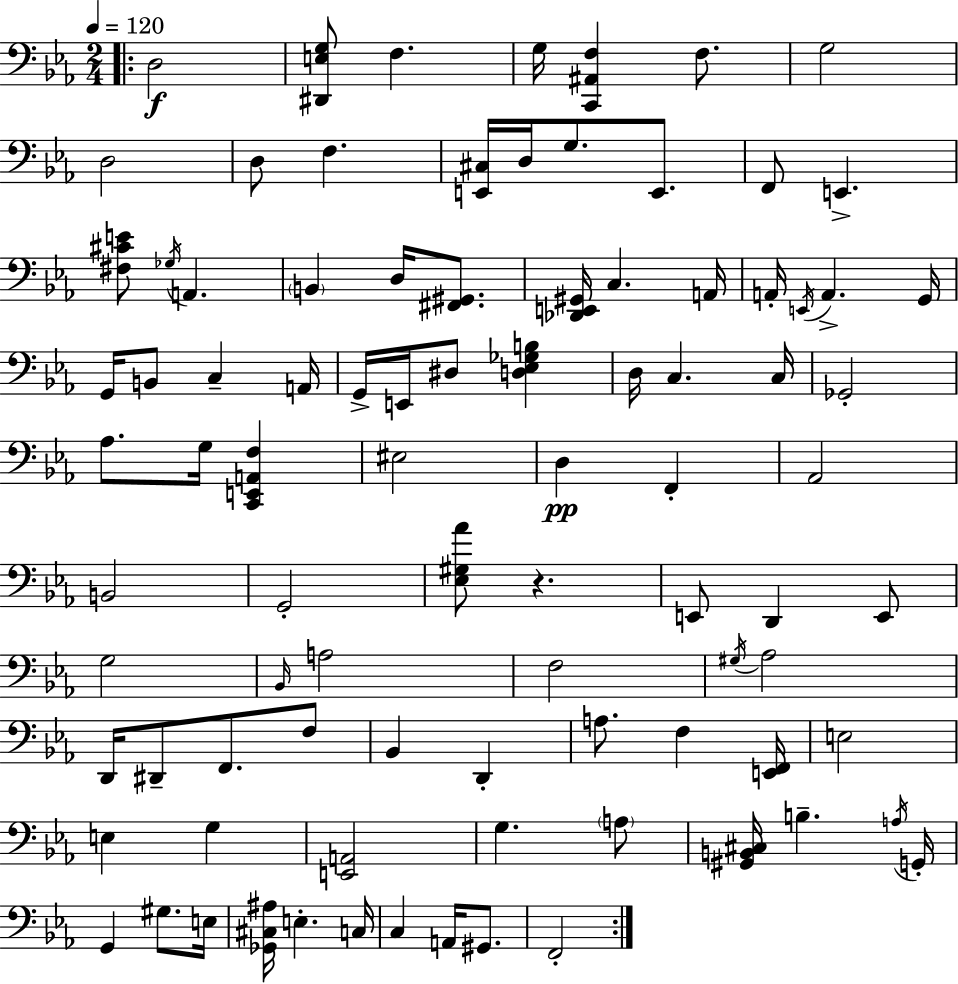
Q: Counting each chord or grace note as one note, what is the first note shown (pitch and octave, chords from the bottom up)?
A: D3